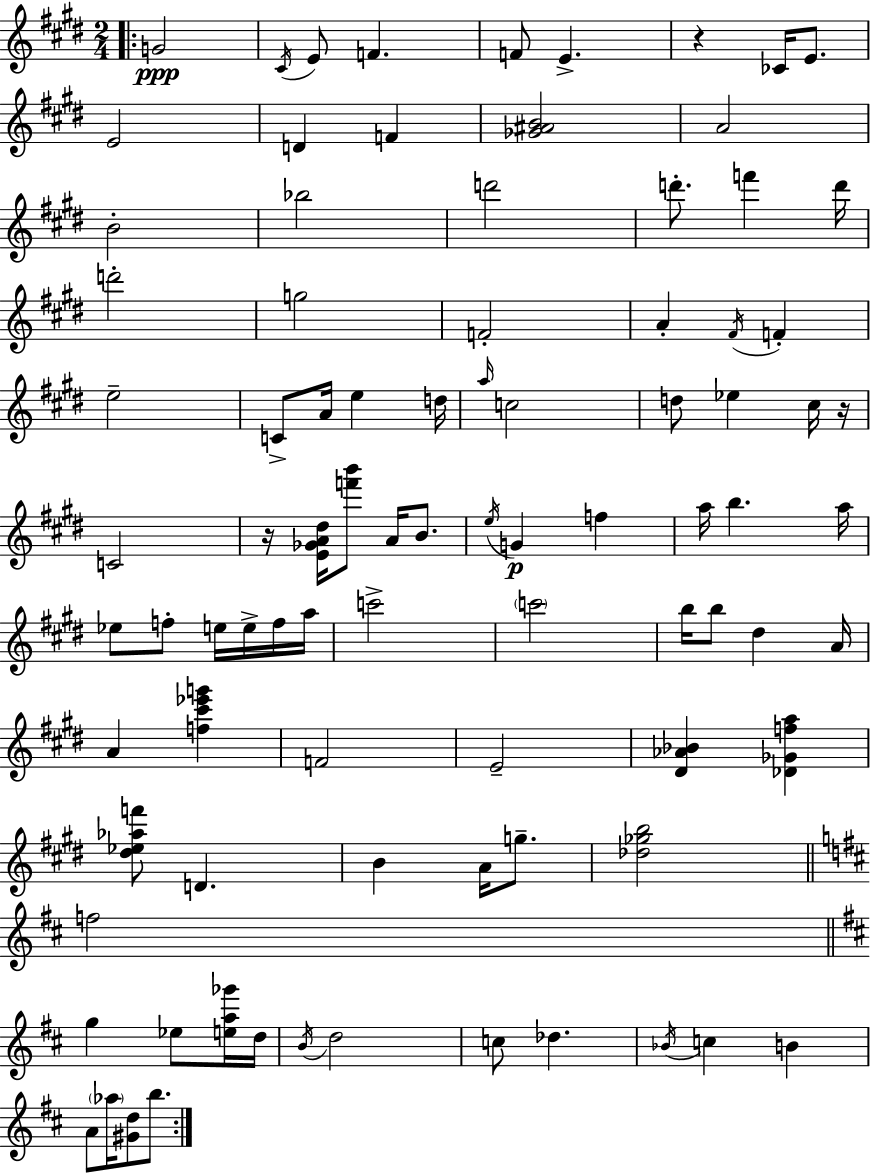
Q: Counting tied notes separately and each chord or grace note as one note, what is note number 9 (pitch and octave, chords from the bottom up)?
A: E4